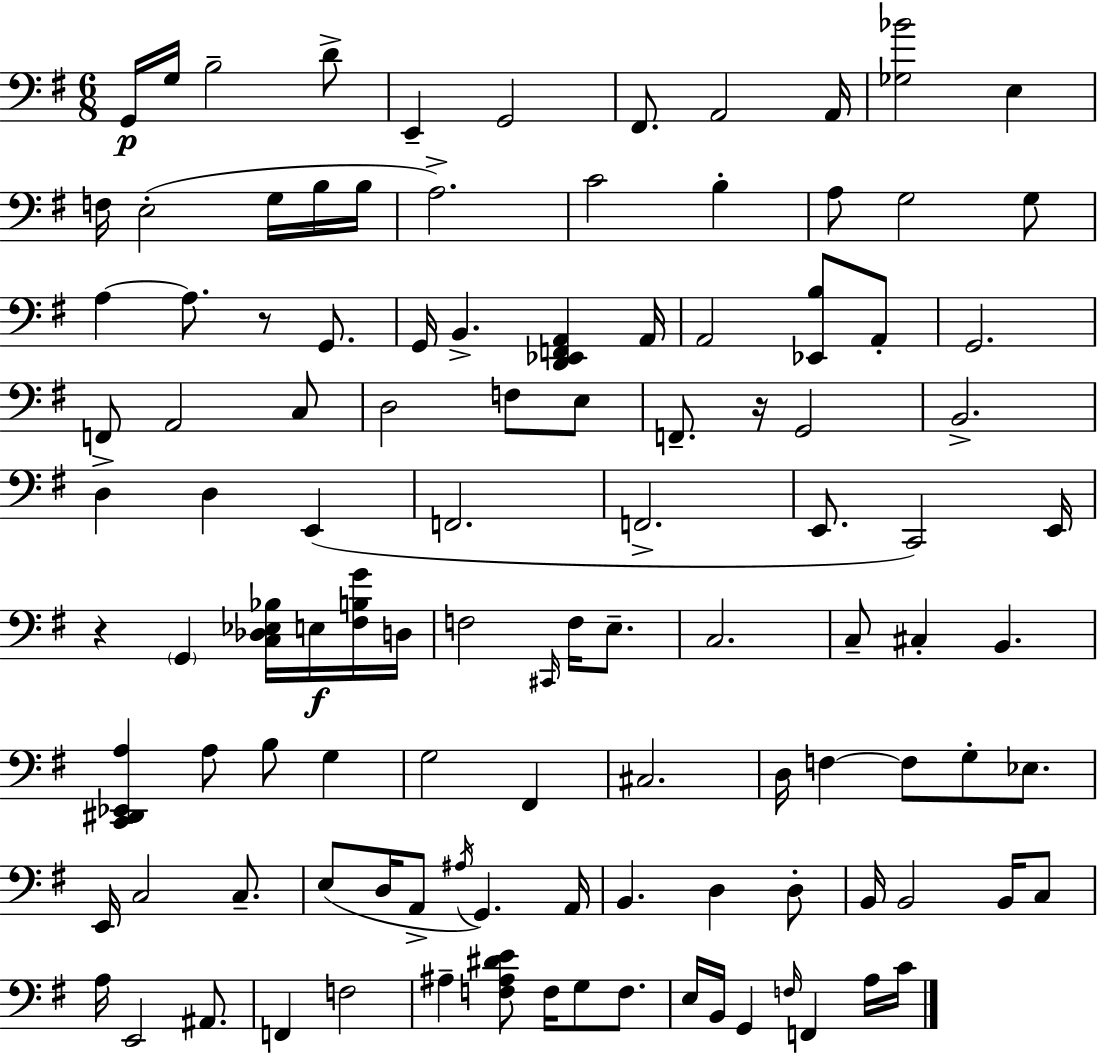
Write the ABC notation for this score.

X:1
T:
M:6/8
L:1/8
K:G clef=bass
!p!G,,/2 G,/2 !tenuto!B,4 !accent!D | !tenuto!E,,2 G,,4 | F,,3/2 A,,4 A,,/2 | [_G,_B]4 E,2 |
=F,/2 (.E,4 G,/2 B,/2 B,/2 | !accent!A,6) | C4 .B,2 | A, G,4 G, |
A,2- A,3/2 z G,,3/2 | G,,/2 !accent!B,,3 [D,,_E,,=F,,A,,]2 A,,/2 | A,,4 [_E,,B,] .A,, | G,,6 |
=F,, A,,4 C, | D,4 =F, E, | !tenuto!=F,,3/2 z/2 G,,4 | !accent!B,,6 |
!accent!D,2 D,2 (E,,2 | =F,,6 | !accent!=F,,6 | E,,3/2 C,,4) E,,/2 |
z2 G,,2 [C,_D,_E,_B,]/2 !f!=E,/2 [F,=B,G]/2 =D,/2 | =F,4 {^C,,/2} =F,/2 !tenuto!E,3/2 | C,6 | !tenuto!C, .^C,2 B,,3 |
[C,,^D,,_E,,A,]2 A, B, G,2 | G,4 F,,2 | ^C,6 | D,/2 =F,2- =F, .G, _E,3/2 |
E,,/2 C,4 !tenuto!C,3/2 | (E, D,/2 !accent!A,, {/^A,/2} G,,3) =A,,/2 | B,,3 D,2 .D, | B,,/2 B,,4 B,,/2 C, |
A,/2 E,,4 ^A,,3/2 | =F,,2 =F,4 | !tenuto!^A,2 [=F,^A,^DE] =F,/2 G, =F,3/2 | E,/2 B,,/2 G,,2 {=F,/2} =F,,2 A,/2 C/2 |]